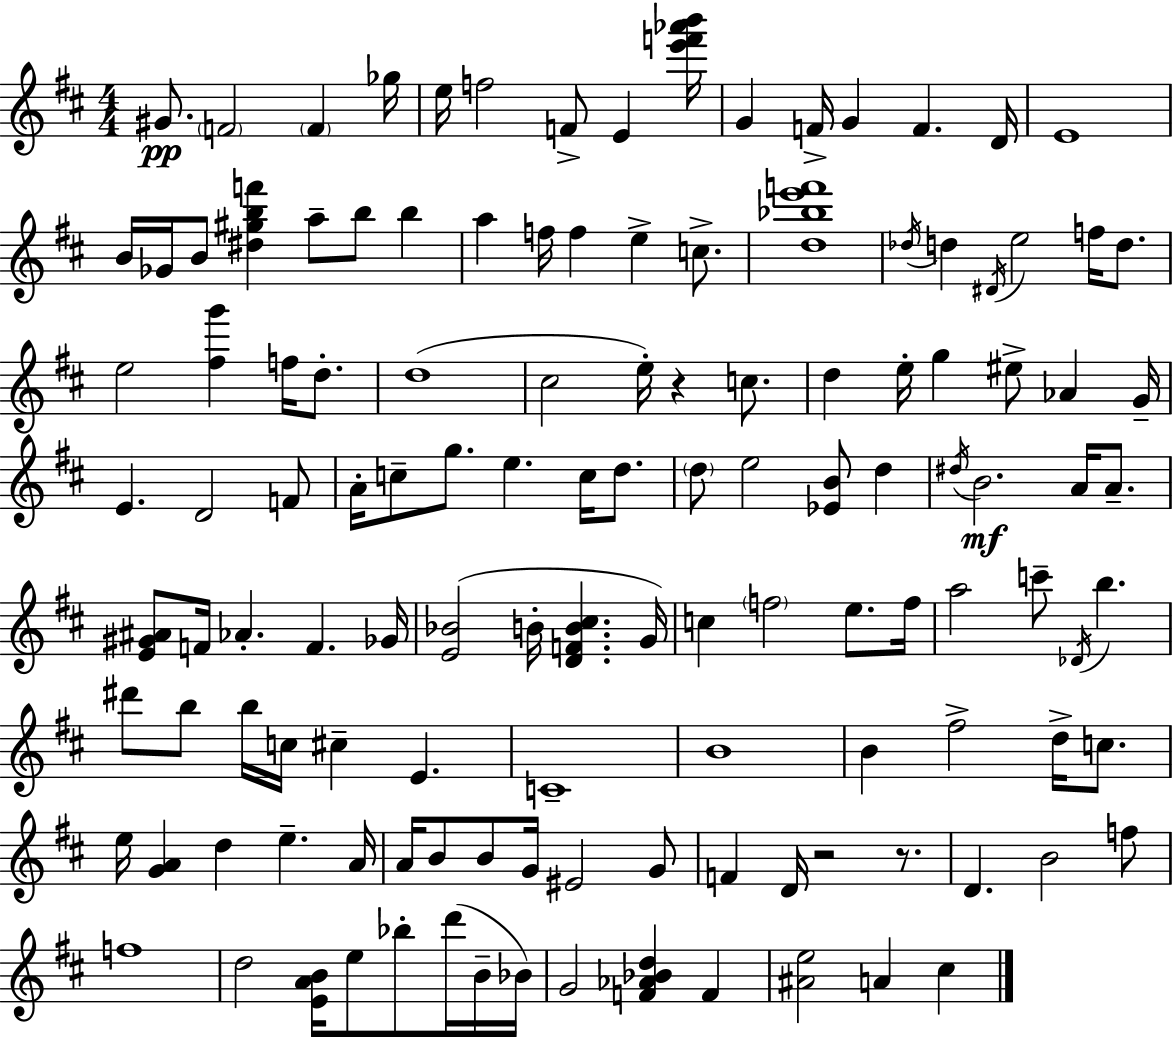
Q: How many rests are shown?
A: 3